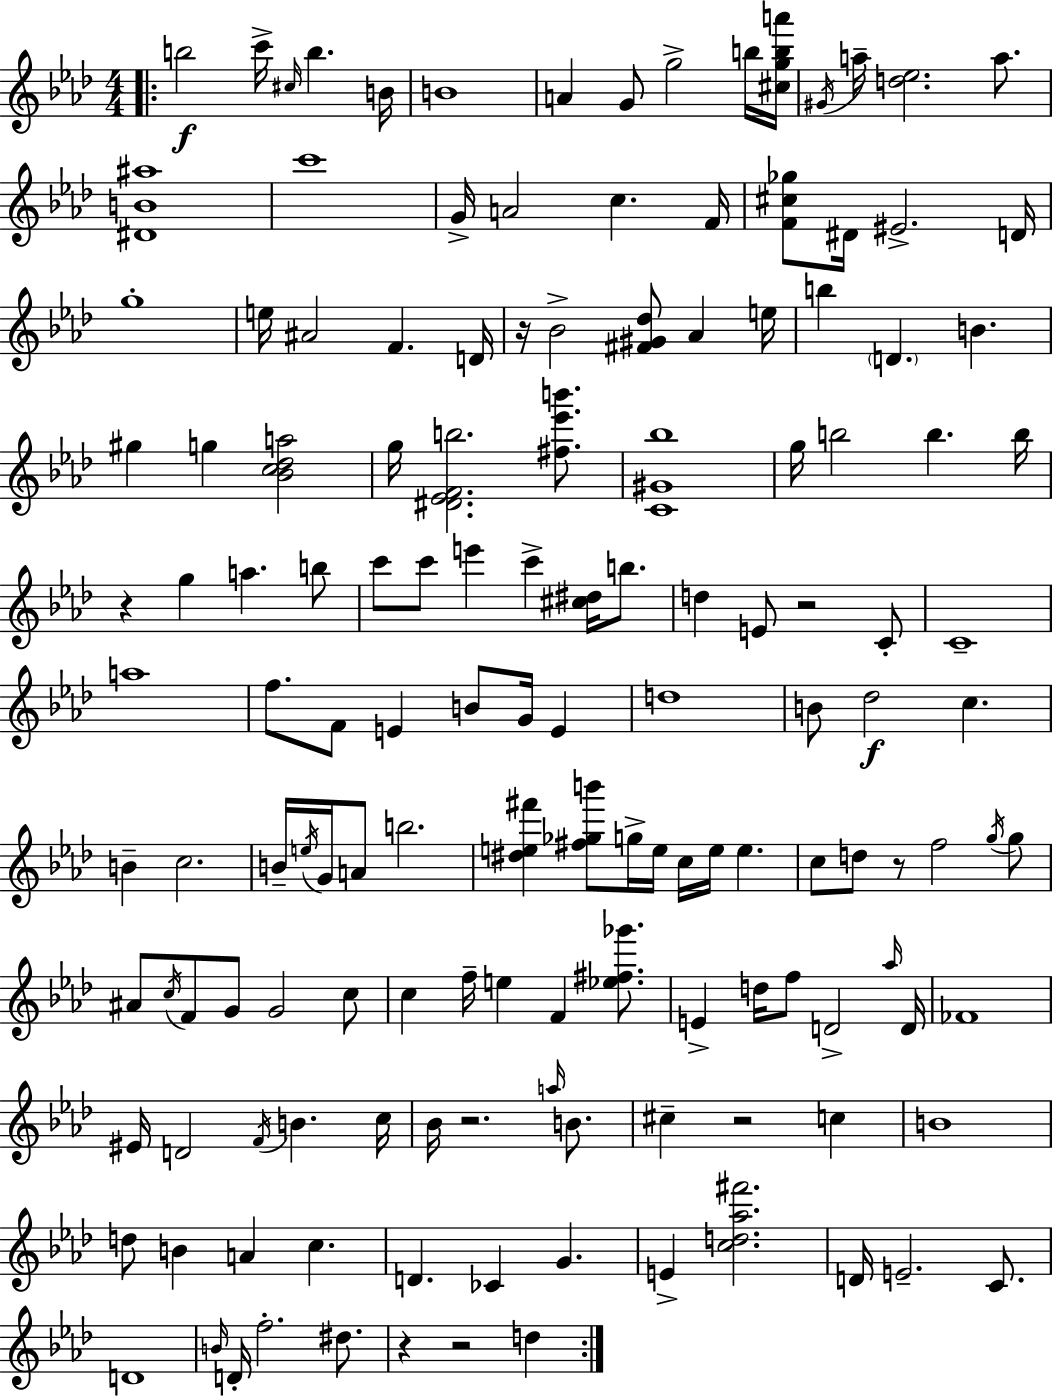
X:1
T:
M:4/4
L:1/8
K:Fm
|: !f!=b4 !accent!c'/2 {^c/2} =b3 =B/2 | =B8 | =A2 G !accent!g4 =b/2 [^cg=b=a']/2 | {/^G/2} !tenuto!=a/2 [=de]6 =a3/2 |
[^D=B^a]8 | c'8 | !accent!G/2 =A4 c3 F/2 | [F^c_g] ^D/2 !accent!^E6 =D/2 |
.g8 | =e/2 ^A4 F3 =D/2 | z/2 !accent!B4 [^F^Gd] A2 =e/2 | =b2 =D3 =B3 |
^g2 =g2 [Bcd=a]4 | g/2 [^DEF=b]6 [^fe'=b']3/2 | [C^Gb]8 | g/2 =b4 =b3 =b/2 |
z2 g2 =a3 =b | c' c' =e'2 !accent!c'2 [^c^d]/2 =b3/2 | =d2 =E z4 .C | !tenuto!C8 |
=a8 | f3/2 F =E2 =B G/2 =E2 | =d8 | =B !f!d4 c3 |
!tenuto!=B2 c6 | !tenuto!=B/2 {/=e/2} G/2 =A =b6 | [^d=e^f']2 [^f_g=b'] !accent!=g/2 =e/2 c/2 =e/2 =e3 | c =d z f4 {/g/2} g |
^A {/c/2} F G G4 c | c2 !tenuto!f/2 =e2 F2 [_e^f_g']3/2 | !accent!=E2 =d/2 f !accent!=D4 {a/2} =D/2 | _F8 |
^E/2 =D4 {/F/2} =B3 c/2 | B/2 z6 {=a/2} =B3/2 | !tenuto!^c2 z4 =c2 | =B8 |
=d =B2 =A2 c3 | =D3 _C2 G3 | !accent!=E2 [c=da^f']6 | =D/2 !tenuto!=E6 C3/2 |
=D8 | {=B/2} .=D/2 .f6 ^d3/2 | z2 z4 =d2 :|